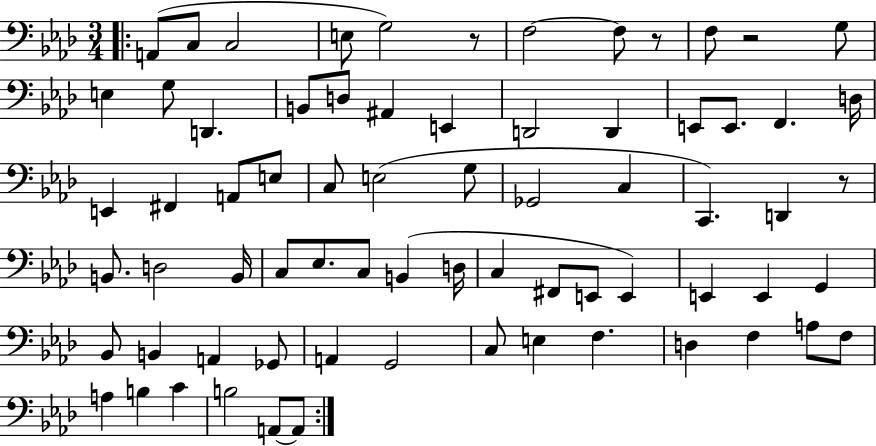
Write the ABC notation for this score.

X:1
T:
M:3/4
L:1/8
K:Ab clef=bass
|: (=A,, C, C,4 | =E, G,4) z | F,4- F, z | F, z4 G, |
=E,2 G, =D,,3 | =B,, =D, ^A,,2 =E,,2 | =D,,4 =D,,2 | =E,, =E,,3/2 F,,3 =D,/2 |
=E,,2 ^F,,2 =A,, =E, | C, (=E,4 G, | _G,,4 C,2 | C,,3) =D,,2 z |
=B,,3/2 =D,4 =B,,/2 | C, E,3/2 C, (=B,,2 =D,/2 | C,2 ^F,, =E,, =E,,2) | =E,,2 =E,,2 G,,2 |
B,, =B,,2 =A,,2 _G,, | =A,,2 G,,4 | C, =E,2 F,3 | =D,2 F,2 =A, F, |
=A,2 =B,2 C2 | =B,4 =A,,- =A,, :|